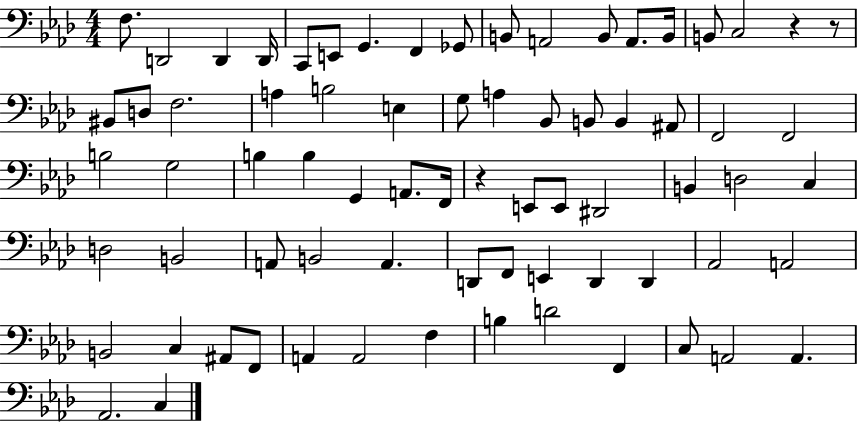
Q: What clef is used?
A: bass